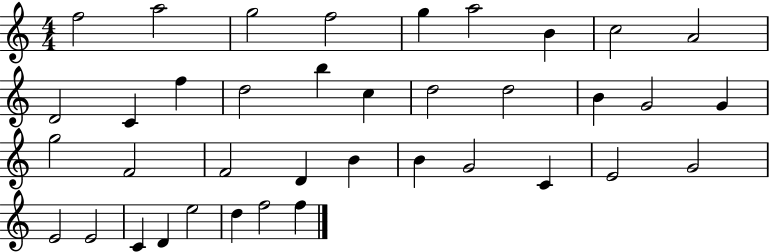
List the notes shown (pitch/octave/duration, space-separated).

F5/h A5/h G5/h F5/h G5/q A5/h B4/q C5/h A4/h D4/h C4/q F5/q D5/h B5/q C5/q D5/h D5/h B4/q G4/h G4/q G5/h F4/h F4/h D4/q B4/q B4/q G4/h C4/q E4/h G4/h E4/h E4/h C4/q D4/q E5/h D5/q F5/h F5/q